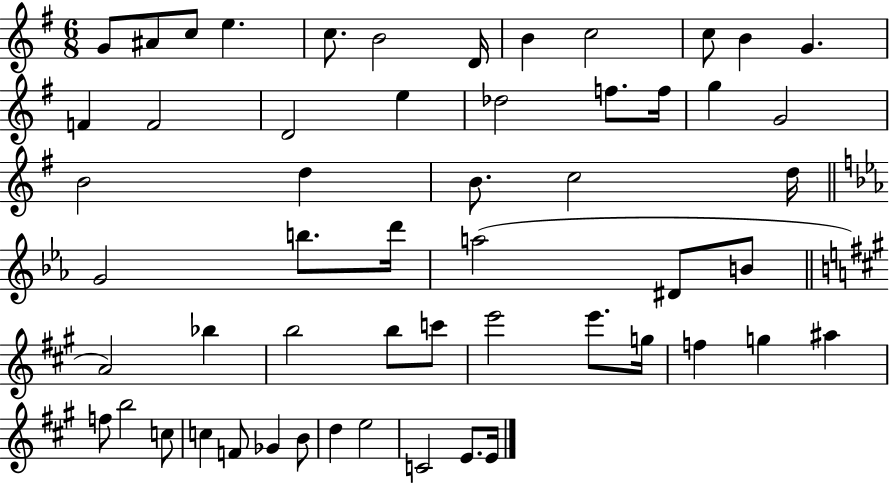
G4/e A#4/e C5/e E5/q. C5/e. B4/h D4/s B4/q C5/h C5/e B4/q G4/q. F4/q F4/h D4/h E5/q Db5/h F5/e. F5/s G5/q G4/h B4/h D5/q B4/e. C5/h D5/s G4/h B5/e. D6/s A5/h D#4/e B4/e A4/h Bb5/q B5/h B5/e C6/e E6/h E6/e. G5/s F5/q G5/q A#5/q F5/e B5/h C5/e C5/q F4/e Gb4/q B4/e D5/q E5/h C4/h E4/e. E4/s